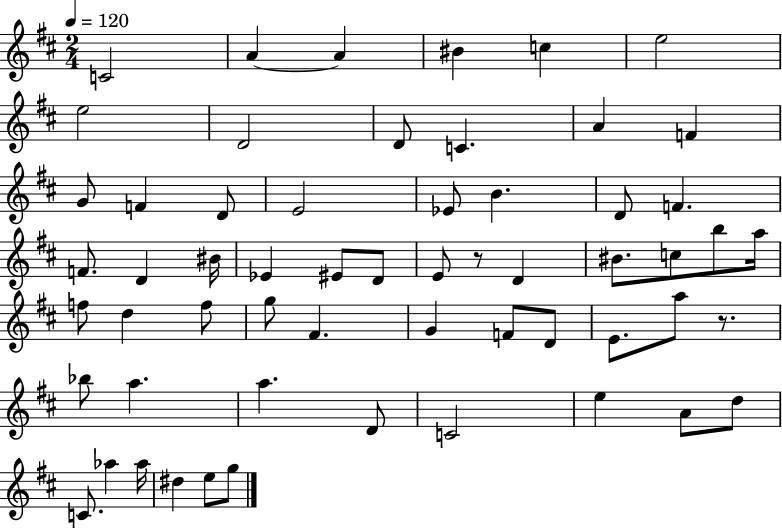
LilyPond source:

{
  \clef treble
  \numericTimeSignature
  \time 2/4
  \key d \major
  \tempo 4 = 120
  c'2 | a'4~ a'4 | bis'4 c''4 | e''2 | \break e''2 | d'2 | d'8 c'4. | a'4 f'4 | \break g'8 f'4 d'8 | e'2 | ees'8 b'4. | d'8 f'4. | \break f'8. d'4 bis'16 | ees'4 eis'8 d'8 | e'8 r8 d'4 | bis'8. c''8 b''8 a''16 | \break f''8 d''4 f''8 | g''8 fis'4. | g'4 f'8 d'8 | e'8. a''8 r8. | \break bes''8 a''4. | a''4. d'8 | c'2 | e''4 a'8 d''8 | \break c'8. aes''4 aes''16 | dis''4 e''8 g''8 | \bar "|."
}